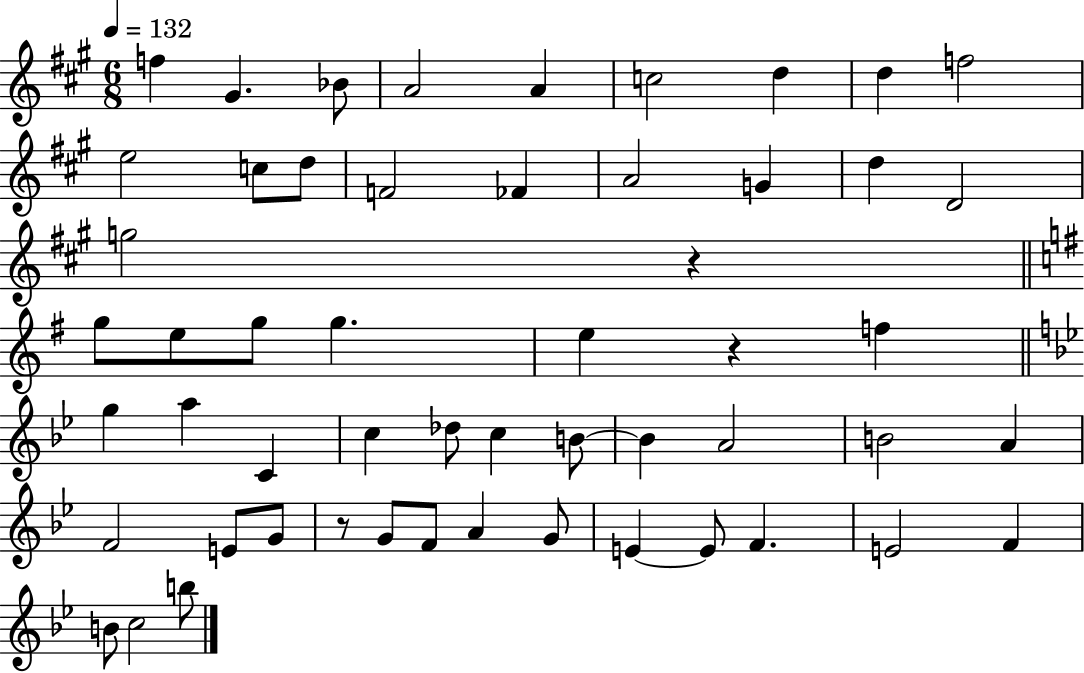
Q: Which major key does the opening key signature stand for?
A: A major